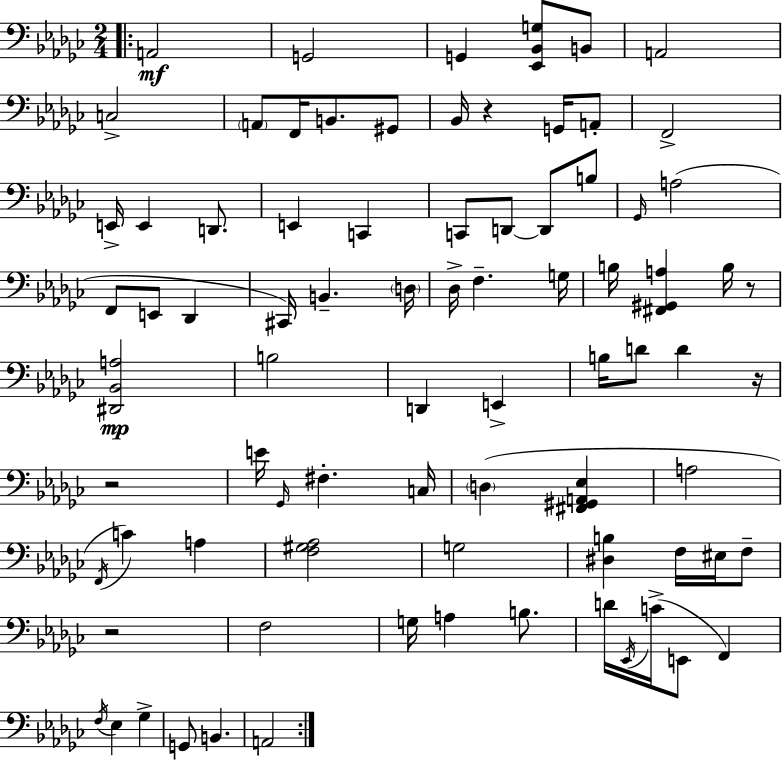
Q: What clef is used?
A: bass